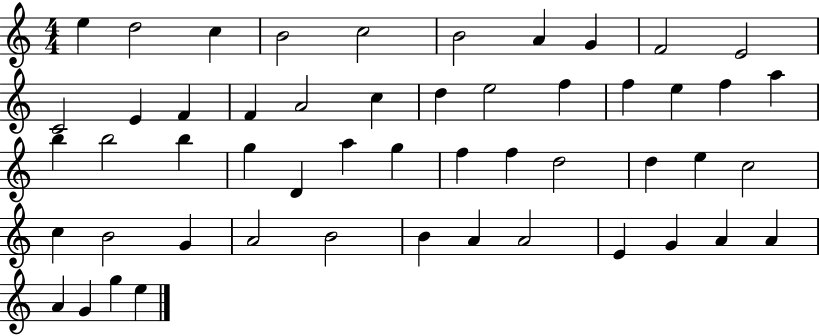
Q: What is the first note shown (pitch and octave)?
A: E5